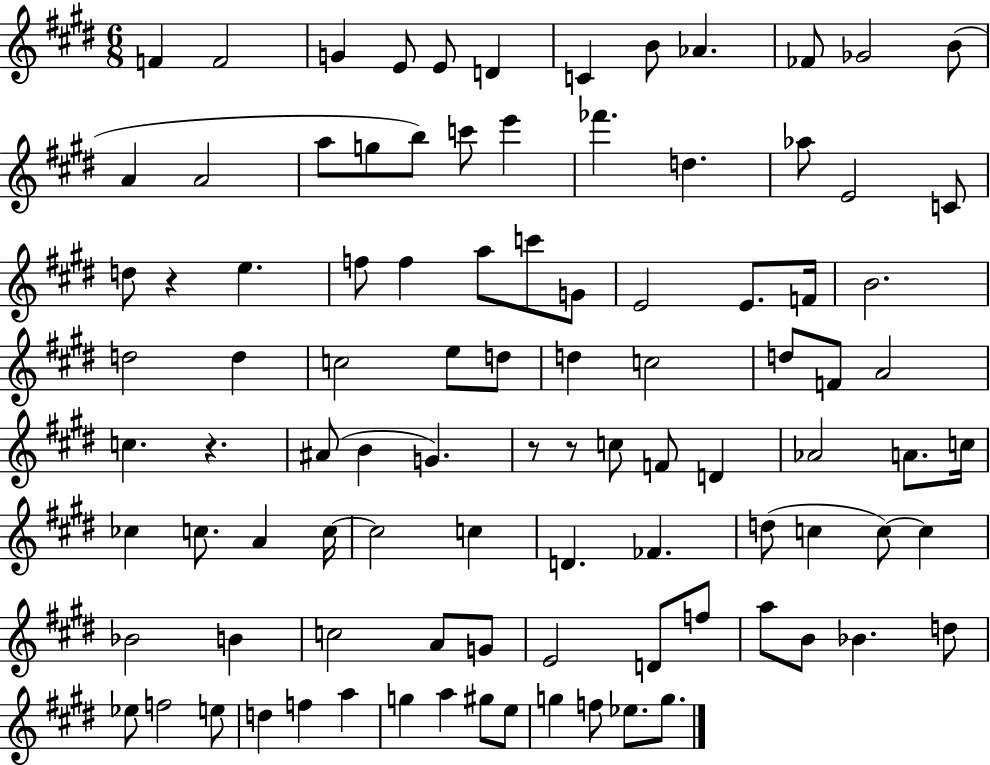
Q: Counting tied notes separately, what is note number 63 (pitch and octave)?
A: Fb4